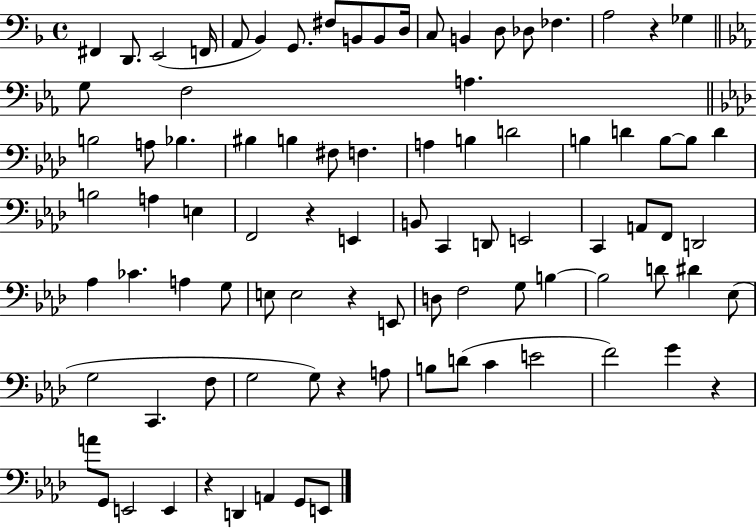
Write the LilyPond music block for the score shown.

{
  \clef bass
  \time 4/4
  \defaultTimeSignature
  \key f \major
  fis,4 d,8. e,2( f,16 | a,8 bes,4) g,8. fis8 b,8 b,8 d16 | c8 b,4 d8 des8 fes4. | a2 r4 ges4 | \break \bar "||" \break \key ees \major g8 f2 a4. | \bar "||" \break \key aes \major b2 a8 bes4. | bis4 b4 fis8 f4. | a4 b4 d'2 | b4 d'4 b8~ b8 d'4 | \break b2 a4 e4 | f,2 r4 e,4 | b,8 c,4 d,8 e,2 | c,4 a,8 f,8 d,2 | \break aes4 ces'4. a4 g8 | e8 e2 r4 e,8 | d8 f2 g8 b4~ | b2 d'8 dis'4 ees8( | \break g2 c,4. f8 | g2 g8) r4 a8 | b8 d'8( c'4 e'2 | f'2) g'4 r4 | \break a'8 g,8 e,2 e,4 | r4 d,4 a,4 g,8 e,8 | \bar "|."
}